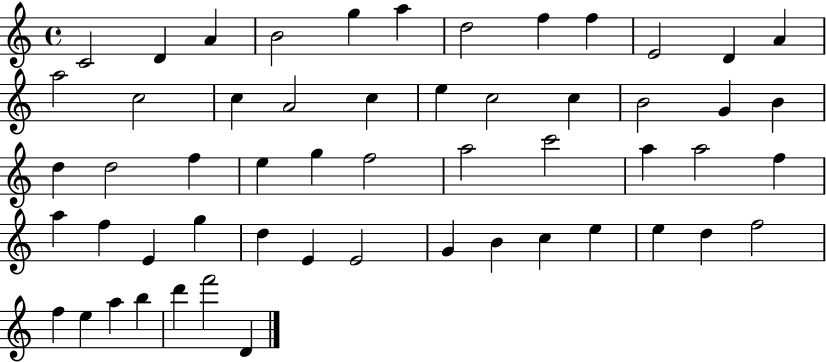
C4/h D4/q A4/q B4/h G5/q A5/q D5/h F5/q F5/q E4/h D4/q A4/q A5/h C5/h C5/q A4/h C5/q E5/q C5/h C5/q B4/h G4/q B4/q D5/q D5/h F5/q E5/q G5/q F5/h A5/h C6/h A5/q A5/h F5/q A5/q F5/q E4/q G5/q D5/q E4/q E4/h G4/q B4/q C5/q E5/q E5/q D5/q F5/h F5/q E5/q A5/q B5/q D6/q F6/h D4/q